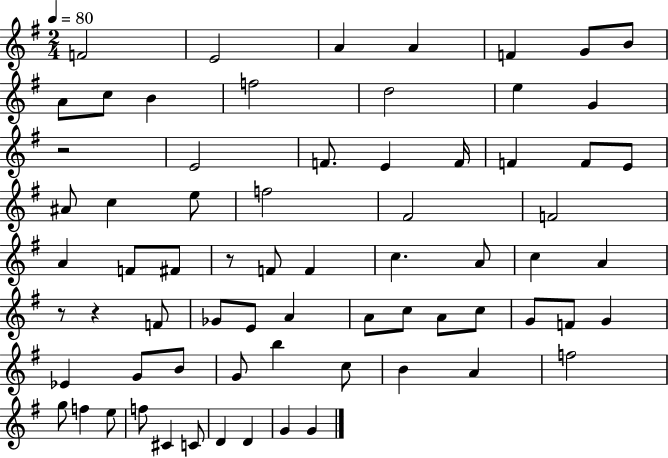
X:1
T:
M:2/4
L:1/8
Q:1/4=80
K:G
=F4 | E4 | A2 A2 | =F2 G B |
A c B2 | =f4 | d4 | e2 G2 |
z4 | E4 | =F3/2 E2 =F/2 | =F2 =F E |
^A c2 e | =f4 | F4 | =F4 |
A2 =F ^F | z =F =F2 | c3 A | c2 A2 |
z z2 =F | _G E A2 | A c A c | G =F G2 |
_E2 G B | G b2 c | B2 A2 | =f4 |
g =f2 e | =f ^C2 =C | D2 D2 | G2 G2 |]